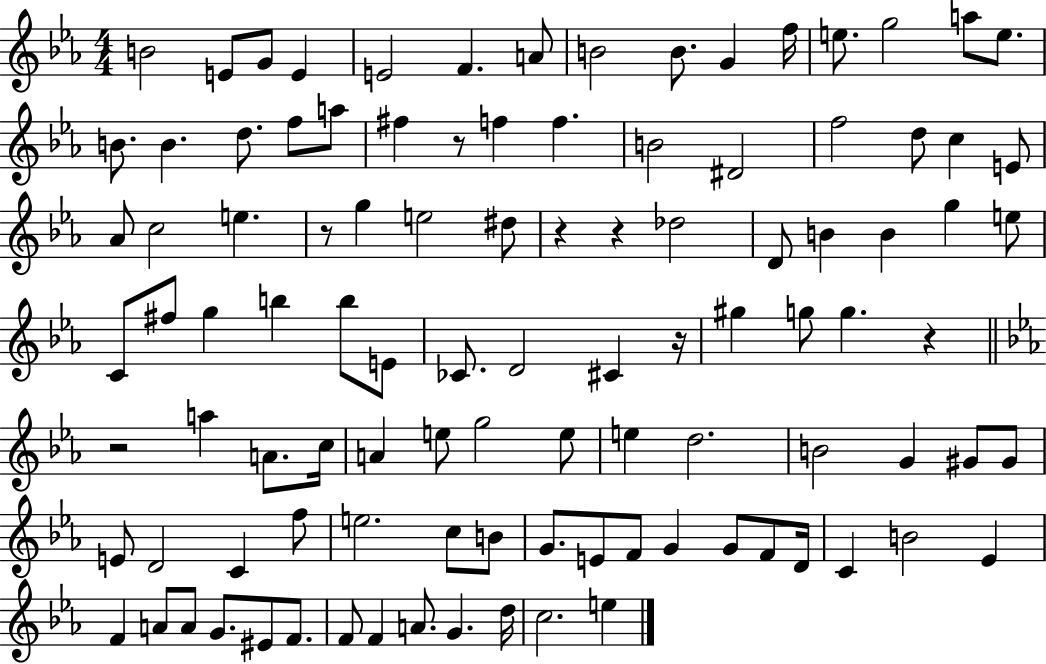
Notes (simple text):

B4/h E4/e G4/e E4/q E4/h F4/q. A4/e B4/h B4/e. G4/q F5/s E5/e. G5/h A5/e E5/e. B4/e. B4/q. D5/e. F5/e A5/e F#5/q R/e F5/q F5/q. B4/h D#4/h F5/h D5/e C5/q E4/e Ab4/e C5/h E5/q. R/e G5/q E5/h D#5/e R/q R/q Db5/h D4/e B4/q B4/q G5/q E5/e C4/e F#5/e G5/q B5/q B5/e E4/e Cb4/e. D4/h C#4/q R/s G#5/q G5/e G5/q. R/q R/h A5/q A4/e. C5/s A4/q E5/e G5/h E5/e E5/q D5/h. B4/h G4/q G#4/e G#4/e E4/e D4/h C4/q F5/e E5/h. C5/e B4/e G4/e. E4/e F4/e G4/q G4/e F4/e D4/s C4/q B4/h Eb4/q F4/q A4/e A4/e G4/e. E#4/e F4/e. F4/e F4/q A4/e. G4/q. D5/s C5/h. E5/q